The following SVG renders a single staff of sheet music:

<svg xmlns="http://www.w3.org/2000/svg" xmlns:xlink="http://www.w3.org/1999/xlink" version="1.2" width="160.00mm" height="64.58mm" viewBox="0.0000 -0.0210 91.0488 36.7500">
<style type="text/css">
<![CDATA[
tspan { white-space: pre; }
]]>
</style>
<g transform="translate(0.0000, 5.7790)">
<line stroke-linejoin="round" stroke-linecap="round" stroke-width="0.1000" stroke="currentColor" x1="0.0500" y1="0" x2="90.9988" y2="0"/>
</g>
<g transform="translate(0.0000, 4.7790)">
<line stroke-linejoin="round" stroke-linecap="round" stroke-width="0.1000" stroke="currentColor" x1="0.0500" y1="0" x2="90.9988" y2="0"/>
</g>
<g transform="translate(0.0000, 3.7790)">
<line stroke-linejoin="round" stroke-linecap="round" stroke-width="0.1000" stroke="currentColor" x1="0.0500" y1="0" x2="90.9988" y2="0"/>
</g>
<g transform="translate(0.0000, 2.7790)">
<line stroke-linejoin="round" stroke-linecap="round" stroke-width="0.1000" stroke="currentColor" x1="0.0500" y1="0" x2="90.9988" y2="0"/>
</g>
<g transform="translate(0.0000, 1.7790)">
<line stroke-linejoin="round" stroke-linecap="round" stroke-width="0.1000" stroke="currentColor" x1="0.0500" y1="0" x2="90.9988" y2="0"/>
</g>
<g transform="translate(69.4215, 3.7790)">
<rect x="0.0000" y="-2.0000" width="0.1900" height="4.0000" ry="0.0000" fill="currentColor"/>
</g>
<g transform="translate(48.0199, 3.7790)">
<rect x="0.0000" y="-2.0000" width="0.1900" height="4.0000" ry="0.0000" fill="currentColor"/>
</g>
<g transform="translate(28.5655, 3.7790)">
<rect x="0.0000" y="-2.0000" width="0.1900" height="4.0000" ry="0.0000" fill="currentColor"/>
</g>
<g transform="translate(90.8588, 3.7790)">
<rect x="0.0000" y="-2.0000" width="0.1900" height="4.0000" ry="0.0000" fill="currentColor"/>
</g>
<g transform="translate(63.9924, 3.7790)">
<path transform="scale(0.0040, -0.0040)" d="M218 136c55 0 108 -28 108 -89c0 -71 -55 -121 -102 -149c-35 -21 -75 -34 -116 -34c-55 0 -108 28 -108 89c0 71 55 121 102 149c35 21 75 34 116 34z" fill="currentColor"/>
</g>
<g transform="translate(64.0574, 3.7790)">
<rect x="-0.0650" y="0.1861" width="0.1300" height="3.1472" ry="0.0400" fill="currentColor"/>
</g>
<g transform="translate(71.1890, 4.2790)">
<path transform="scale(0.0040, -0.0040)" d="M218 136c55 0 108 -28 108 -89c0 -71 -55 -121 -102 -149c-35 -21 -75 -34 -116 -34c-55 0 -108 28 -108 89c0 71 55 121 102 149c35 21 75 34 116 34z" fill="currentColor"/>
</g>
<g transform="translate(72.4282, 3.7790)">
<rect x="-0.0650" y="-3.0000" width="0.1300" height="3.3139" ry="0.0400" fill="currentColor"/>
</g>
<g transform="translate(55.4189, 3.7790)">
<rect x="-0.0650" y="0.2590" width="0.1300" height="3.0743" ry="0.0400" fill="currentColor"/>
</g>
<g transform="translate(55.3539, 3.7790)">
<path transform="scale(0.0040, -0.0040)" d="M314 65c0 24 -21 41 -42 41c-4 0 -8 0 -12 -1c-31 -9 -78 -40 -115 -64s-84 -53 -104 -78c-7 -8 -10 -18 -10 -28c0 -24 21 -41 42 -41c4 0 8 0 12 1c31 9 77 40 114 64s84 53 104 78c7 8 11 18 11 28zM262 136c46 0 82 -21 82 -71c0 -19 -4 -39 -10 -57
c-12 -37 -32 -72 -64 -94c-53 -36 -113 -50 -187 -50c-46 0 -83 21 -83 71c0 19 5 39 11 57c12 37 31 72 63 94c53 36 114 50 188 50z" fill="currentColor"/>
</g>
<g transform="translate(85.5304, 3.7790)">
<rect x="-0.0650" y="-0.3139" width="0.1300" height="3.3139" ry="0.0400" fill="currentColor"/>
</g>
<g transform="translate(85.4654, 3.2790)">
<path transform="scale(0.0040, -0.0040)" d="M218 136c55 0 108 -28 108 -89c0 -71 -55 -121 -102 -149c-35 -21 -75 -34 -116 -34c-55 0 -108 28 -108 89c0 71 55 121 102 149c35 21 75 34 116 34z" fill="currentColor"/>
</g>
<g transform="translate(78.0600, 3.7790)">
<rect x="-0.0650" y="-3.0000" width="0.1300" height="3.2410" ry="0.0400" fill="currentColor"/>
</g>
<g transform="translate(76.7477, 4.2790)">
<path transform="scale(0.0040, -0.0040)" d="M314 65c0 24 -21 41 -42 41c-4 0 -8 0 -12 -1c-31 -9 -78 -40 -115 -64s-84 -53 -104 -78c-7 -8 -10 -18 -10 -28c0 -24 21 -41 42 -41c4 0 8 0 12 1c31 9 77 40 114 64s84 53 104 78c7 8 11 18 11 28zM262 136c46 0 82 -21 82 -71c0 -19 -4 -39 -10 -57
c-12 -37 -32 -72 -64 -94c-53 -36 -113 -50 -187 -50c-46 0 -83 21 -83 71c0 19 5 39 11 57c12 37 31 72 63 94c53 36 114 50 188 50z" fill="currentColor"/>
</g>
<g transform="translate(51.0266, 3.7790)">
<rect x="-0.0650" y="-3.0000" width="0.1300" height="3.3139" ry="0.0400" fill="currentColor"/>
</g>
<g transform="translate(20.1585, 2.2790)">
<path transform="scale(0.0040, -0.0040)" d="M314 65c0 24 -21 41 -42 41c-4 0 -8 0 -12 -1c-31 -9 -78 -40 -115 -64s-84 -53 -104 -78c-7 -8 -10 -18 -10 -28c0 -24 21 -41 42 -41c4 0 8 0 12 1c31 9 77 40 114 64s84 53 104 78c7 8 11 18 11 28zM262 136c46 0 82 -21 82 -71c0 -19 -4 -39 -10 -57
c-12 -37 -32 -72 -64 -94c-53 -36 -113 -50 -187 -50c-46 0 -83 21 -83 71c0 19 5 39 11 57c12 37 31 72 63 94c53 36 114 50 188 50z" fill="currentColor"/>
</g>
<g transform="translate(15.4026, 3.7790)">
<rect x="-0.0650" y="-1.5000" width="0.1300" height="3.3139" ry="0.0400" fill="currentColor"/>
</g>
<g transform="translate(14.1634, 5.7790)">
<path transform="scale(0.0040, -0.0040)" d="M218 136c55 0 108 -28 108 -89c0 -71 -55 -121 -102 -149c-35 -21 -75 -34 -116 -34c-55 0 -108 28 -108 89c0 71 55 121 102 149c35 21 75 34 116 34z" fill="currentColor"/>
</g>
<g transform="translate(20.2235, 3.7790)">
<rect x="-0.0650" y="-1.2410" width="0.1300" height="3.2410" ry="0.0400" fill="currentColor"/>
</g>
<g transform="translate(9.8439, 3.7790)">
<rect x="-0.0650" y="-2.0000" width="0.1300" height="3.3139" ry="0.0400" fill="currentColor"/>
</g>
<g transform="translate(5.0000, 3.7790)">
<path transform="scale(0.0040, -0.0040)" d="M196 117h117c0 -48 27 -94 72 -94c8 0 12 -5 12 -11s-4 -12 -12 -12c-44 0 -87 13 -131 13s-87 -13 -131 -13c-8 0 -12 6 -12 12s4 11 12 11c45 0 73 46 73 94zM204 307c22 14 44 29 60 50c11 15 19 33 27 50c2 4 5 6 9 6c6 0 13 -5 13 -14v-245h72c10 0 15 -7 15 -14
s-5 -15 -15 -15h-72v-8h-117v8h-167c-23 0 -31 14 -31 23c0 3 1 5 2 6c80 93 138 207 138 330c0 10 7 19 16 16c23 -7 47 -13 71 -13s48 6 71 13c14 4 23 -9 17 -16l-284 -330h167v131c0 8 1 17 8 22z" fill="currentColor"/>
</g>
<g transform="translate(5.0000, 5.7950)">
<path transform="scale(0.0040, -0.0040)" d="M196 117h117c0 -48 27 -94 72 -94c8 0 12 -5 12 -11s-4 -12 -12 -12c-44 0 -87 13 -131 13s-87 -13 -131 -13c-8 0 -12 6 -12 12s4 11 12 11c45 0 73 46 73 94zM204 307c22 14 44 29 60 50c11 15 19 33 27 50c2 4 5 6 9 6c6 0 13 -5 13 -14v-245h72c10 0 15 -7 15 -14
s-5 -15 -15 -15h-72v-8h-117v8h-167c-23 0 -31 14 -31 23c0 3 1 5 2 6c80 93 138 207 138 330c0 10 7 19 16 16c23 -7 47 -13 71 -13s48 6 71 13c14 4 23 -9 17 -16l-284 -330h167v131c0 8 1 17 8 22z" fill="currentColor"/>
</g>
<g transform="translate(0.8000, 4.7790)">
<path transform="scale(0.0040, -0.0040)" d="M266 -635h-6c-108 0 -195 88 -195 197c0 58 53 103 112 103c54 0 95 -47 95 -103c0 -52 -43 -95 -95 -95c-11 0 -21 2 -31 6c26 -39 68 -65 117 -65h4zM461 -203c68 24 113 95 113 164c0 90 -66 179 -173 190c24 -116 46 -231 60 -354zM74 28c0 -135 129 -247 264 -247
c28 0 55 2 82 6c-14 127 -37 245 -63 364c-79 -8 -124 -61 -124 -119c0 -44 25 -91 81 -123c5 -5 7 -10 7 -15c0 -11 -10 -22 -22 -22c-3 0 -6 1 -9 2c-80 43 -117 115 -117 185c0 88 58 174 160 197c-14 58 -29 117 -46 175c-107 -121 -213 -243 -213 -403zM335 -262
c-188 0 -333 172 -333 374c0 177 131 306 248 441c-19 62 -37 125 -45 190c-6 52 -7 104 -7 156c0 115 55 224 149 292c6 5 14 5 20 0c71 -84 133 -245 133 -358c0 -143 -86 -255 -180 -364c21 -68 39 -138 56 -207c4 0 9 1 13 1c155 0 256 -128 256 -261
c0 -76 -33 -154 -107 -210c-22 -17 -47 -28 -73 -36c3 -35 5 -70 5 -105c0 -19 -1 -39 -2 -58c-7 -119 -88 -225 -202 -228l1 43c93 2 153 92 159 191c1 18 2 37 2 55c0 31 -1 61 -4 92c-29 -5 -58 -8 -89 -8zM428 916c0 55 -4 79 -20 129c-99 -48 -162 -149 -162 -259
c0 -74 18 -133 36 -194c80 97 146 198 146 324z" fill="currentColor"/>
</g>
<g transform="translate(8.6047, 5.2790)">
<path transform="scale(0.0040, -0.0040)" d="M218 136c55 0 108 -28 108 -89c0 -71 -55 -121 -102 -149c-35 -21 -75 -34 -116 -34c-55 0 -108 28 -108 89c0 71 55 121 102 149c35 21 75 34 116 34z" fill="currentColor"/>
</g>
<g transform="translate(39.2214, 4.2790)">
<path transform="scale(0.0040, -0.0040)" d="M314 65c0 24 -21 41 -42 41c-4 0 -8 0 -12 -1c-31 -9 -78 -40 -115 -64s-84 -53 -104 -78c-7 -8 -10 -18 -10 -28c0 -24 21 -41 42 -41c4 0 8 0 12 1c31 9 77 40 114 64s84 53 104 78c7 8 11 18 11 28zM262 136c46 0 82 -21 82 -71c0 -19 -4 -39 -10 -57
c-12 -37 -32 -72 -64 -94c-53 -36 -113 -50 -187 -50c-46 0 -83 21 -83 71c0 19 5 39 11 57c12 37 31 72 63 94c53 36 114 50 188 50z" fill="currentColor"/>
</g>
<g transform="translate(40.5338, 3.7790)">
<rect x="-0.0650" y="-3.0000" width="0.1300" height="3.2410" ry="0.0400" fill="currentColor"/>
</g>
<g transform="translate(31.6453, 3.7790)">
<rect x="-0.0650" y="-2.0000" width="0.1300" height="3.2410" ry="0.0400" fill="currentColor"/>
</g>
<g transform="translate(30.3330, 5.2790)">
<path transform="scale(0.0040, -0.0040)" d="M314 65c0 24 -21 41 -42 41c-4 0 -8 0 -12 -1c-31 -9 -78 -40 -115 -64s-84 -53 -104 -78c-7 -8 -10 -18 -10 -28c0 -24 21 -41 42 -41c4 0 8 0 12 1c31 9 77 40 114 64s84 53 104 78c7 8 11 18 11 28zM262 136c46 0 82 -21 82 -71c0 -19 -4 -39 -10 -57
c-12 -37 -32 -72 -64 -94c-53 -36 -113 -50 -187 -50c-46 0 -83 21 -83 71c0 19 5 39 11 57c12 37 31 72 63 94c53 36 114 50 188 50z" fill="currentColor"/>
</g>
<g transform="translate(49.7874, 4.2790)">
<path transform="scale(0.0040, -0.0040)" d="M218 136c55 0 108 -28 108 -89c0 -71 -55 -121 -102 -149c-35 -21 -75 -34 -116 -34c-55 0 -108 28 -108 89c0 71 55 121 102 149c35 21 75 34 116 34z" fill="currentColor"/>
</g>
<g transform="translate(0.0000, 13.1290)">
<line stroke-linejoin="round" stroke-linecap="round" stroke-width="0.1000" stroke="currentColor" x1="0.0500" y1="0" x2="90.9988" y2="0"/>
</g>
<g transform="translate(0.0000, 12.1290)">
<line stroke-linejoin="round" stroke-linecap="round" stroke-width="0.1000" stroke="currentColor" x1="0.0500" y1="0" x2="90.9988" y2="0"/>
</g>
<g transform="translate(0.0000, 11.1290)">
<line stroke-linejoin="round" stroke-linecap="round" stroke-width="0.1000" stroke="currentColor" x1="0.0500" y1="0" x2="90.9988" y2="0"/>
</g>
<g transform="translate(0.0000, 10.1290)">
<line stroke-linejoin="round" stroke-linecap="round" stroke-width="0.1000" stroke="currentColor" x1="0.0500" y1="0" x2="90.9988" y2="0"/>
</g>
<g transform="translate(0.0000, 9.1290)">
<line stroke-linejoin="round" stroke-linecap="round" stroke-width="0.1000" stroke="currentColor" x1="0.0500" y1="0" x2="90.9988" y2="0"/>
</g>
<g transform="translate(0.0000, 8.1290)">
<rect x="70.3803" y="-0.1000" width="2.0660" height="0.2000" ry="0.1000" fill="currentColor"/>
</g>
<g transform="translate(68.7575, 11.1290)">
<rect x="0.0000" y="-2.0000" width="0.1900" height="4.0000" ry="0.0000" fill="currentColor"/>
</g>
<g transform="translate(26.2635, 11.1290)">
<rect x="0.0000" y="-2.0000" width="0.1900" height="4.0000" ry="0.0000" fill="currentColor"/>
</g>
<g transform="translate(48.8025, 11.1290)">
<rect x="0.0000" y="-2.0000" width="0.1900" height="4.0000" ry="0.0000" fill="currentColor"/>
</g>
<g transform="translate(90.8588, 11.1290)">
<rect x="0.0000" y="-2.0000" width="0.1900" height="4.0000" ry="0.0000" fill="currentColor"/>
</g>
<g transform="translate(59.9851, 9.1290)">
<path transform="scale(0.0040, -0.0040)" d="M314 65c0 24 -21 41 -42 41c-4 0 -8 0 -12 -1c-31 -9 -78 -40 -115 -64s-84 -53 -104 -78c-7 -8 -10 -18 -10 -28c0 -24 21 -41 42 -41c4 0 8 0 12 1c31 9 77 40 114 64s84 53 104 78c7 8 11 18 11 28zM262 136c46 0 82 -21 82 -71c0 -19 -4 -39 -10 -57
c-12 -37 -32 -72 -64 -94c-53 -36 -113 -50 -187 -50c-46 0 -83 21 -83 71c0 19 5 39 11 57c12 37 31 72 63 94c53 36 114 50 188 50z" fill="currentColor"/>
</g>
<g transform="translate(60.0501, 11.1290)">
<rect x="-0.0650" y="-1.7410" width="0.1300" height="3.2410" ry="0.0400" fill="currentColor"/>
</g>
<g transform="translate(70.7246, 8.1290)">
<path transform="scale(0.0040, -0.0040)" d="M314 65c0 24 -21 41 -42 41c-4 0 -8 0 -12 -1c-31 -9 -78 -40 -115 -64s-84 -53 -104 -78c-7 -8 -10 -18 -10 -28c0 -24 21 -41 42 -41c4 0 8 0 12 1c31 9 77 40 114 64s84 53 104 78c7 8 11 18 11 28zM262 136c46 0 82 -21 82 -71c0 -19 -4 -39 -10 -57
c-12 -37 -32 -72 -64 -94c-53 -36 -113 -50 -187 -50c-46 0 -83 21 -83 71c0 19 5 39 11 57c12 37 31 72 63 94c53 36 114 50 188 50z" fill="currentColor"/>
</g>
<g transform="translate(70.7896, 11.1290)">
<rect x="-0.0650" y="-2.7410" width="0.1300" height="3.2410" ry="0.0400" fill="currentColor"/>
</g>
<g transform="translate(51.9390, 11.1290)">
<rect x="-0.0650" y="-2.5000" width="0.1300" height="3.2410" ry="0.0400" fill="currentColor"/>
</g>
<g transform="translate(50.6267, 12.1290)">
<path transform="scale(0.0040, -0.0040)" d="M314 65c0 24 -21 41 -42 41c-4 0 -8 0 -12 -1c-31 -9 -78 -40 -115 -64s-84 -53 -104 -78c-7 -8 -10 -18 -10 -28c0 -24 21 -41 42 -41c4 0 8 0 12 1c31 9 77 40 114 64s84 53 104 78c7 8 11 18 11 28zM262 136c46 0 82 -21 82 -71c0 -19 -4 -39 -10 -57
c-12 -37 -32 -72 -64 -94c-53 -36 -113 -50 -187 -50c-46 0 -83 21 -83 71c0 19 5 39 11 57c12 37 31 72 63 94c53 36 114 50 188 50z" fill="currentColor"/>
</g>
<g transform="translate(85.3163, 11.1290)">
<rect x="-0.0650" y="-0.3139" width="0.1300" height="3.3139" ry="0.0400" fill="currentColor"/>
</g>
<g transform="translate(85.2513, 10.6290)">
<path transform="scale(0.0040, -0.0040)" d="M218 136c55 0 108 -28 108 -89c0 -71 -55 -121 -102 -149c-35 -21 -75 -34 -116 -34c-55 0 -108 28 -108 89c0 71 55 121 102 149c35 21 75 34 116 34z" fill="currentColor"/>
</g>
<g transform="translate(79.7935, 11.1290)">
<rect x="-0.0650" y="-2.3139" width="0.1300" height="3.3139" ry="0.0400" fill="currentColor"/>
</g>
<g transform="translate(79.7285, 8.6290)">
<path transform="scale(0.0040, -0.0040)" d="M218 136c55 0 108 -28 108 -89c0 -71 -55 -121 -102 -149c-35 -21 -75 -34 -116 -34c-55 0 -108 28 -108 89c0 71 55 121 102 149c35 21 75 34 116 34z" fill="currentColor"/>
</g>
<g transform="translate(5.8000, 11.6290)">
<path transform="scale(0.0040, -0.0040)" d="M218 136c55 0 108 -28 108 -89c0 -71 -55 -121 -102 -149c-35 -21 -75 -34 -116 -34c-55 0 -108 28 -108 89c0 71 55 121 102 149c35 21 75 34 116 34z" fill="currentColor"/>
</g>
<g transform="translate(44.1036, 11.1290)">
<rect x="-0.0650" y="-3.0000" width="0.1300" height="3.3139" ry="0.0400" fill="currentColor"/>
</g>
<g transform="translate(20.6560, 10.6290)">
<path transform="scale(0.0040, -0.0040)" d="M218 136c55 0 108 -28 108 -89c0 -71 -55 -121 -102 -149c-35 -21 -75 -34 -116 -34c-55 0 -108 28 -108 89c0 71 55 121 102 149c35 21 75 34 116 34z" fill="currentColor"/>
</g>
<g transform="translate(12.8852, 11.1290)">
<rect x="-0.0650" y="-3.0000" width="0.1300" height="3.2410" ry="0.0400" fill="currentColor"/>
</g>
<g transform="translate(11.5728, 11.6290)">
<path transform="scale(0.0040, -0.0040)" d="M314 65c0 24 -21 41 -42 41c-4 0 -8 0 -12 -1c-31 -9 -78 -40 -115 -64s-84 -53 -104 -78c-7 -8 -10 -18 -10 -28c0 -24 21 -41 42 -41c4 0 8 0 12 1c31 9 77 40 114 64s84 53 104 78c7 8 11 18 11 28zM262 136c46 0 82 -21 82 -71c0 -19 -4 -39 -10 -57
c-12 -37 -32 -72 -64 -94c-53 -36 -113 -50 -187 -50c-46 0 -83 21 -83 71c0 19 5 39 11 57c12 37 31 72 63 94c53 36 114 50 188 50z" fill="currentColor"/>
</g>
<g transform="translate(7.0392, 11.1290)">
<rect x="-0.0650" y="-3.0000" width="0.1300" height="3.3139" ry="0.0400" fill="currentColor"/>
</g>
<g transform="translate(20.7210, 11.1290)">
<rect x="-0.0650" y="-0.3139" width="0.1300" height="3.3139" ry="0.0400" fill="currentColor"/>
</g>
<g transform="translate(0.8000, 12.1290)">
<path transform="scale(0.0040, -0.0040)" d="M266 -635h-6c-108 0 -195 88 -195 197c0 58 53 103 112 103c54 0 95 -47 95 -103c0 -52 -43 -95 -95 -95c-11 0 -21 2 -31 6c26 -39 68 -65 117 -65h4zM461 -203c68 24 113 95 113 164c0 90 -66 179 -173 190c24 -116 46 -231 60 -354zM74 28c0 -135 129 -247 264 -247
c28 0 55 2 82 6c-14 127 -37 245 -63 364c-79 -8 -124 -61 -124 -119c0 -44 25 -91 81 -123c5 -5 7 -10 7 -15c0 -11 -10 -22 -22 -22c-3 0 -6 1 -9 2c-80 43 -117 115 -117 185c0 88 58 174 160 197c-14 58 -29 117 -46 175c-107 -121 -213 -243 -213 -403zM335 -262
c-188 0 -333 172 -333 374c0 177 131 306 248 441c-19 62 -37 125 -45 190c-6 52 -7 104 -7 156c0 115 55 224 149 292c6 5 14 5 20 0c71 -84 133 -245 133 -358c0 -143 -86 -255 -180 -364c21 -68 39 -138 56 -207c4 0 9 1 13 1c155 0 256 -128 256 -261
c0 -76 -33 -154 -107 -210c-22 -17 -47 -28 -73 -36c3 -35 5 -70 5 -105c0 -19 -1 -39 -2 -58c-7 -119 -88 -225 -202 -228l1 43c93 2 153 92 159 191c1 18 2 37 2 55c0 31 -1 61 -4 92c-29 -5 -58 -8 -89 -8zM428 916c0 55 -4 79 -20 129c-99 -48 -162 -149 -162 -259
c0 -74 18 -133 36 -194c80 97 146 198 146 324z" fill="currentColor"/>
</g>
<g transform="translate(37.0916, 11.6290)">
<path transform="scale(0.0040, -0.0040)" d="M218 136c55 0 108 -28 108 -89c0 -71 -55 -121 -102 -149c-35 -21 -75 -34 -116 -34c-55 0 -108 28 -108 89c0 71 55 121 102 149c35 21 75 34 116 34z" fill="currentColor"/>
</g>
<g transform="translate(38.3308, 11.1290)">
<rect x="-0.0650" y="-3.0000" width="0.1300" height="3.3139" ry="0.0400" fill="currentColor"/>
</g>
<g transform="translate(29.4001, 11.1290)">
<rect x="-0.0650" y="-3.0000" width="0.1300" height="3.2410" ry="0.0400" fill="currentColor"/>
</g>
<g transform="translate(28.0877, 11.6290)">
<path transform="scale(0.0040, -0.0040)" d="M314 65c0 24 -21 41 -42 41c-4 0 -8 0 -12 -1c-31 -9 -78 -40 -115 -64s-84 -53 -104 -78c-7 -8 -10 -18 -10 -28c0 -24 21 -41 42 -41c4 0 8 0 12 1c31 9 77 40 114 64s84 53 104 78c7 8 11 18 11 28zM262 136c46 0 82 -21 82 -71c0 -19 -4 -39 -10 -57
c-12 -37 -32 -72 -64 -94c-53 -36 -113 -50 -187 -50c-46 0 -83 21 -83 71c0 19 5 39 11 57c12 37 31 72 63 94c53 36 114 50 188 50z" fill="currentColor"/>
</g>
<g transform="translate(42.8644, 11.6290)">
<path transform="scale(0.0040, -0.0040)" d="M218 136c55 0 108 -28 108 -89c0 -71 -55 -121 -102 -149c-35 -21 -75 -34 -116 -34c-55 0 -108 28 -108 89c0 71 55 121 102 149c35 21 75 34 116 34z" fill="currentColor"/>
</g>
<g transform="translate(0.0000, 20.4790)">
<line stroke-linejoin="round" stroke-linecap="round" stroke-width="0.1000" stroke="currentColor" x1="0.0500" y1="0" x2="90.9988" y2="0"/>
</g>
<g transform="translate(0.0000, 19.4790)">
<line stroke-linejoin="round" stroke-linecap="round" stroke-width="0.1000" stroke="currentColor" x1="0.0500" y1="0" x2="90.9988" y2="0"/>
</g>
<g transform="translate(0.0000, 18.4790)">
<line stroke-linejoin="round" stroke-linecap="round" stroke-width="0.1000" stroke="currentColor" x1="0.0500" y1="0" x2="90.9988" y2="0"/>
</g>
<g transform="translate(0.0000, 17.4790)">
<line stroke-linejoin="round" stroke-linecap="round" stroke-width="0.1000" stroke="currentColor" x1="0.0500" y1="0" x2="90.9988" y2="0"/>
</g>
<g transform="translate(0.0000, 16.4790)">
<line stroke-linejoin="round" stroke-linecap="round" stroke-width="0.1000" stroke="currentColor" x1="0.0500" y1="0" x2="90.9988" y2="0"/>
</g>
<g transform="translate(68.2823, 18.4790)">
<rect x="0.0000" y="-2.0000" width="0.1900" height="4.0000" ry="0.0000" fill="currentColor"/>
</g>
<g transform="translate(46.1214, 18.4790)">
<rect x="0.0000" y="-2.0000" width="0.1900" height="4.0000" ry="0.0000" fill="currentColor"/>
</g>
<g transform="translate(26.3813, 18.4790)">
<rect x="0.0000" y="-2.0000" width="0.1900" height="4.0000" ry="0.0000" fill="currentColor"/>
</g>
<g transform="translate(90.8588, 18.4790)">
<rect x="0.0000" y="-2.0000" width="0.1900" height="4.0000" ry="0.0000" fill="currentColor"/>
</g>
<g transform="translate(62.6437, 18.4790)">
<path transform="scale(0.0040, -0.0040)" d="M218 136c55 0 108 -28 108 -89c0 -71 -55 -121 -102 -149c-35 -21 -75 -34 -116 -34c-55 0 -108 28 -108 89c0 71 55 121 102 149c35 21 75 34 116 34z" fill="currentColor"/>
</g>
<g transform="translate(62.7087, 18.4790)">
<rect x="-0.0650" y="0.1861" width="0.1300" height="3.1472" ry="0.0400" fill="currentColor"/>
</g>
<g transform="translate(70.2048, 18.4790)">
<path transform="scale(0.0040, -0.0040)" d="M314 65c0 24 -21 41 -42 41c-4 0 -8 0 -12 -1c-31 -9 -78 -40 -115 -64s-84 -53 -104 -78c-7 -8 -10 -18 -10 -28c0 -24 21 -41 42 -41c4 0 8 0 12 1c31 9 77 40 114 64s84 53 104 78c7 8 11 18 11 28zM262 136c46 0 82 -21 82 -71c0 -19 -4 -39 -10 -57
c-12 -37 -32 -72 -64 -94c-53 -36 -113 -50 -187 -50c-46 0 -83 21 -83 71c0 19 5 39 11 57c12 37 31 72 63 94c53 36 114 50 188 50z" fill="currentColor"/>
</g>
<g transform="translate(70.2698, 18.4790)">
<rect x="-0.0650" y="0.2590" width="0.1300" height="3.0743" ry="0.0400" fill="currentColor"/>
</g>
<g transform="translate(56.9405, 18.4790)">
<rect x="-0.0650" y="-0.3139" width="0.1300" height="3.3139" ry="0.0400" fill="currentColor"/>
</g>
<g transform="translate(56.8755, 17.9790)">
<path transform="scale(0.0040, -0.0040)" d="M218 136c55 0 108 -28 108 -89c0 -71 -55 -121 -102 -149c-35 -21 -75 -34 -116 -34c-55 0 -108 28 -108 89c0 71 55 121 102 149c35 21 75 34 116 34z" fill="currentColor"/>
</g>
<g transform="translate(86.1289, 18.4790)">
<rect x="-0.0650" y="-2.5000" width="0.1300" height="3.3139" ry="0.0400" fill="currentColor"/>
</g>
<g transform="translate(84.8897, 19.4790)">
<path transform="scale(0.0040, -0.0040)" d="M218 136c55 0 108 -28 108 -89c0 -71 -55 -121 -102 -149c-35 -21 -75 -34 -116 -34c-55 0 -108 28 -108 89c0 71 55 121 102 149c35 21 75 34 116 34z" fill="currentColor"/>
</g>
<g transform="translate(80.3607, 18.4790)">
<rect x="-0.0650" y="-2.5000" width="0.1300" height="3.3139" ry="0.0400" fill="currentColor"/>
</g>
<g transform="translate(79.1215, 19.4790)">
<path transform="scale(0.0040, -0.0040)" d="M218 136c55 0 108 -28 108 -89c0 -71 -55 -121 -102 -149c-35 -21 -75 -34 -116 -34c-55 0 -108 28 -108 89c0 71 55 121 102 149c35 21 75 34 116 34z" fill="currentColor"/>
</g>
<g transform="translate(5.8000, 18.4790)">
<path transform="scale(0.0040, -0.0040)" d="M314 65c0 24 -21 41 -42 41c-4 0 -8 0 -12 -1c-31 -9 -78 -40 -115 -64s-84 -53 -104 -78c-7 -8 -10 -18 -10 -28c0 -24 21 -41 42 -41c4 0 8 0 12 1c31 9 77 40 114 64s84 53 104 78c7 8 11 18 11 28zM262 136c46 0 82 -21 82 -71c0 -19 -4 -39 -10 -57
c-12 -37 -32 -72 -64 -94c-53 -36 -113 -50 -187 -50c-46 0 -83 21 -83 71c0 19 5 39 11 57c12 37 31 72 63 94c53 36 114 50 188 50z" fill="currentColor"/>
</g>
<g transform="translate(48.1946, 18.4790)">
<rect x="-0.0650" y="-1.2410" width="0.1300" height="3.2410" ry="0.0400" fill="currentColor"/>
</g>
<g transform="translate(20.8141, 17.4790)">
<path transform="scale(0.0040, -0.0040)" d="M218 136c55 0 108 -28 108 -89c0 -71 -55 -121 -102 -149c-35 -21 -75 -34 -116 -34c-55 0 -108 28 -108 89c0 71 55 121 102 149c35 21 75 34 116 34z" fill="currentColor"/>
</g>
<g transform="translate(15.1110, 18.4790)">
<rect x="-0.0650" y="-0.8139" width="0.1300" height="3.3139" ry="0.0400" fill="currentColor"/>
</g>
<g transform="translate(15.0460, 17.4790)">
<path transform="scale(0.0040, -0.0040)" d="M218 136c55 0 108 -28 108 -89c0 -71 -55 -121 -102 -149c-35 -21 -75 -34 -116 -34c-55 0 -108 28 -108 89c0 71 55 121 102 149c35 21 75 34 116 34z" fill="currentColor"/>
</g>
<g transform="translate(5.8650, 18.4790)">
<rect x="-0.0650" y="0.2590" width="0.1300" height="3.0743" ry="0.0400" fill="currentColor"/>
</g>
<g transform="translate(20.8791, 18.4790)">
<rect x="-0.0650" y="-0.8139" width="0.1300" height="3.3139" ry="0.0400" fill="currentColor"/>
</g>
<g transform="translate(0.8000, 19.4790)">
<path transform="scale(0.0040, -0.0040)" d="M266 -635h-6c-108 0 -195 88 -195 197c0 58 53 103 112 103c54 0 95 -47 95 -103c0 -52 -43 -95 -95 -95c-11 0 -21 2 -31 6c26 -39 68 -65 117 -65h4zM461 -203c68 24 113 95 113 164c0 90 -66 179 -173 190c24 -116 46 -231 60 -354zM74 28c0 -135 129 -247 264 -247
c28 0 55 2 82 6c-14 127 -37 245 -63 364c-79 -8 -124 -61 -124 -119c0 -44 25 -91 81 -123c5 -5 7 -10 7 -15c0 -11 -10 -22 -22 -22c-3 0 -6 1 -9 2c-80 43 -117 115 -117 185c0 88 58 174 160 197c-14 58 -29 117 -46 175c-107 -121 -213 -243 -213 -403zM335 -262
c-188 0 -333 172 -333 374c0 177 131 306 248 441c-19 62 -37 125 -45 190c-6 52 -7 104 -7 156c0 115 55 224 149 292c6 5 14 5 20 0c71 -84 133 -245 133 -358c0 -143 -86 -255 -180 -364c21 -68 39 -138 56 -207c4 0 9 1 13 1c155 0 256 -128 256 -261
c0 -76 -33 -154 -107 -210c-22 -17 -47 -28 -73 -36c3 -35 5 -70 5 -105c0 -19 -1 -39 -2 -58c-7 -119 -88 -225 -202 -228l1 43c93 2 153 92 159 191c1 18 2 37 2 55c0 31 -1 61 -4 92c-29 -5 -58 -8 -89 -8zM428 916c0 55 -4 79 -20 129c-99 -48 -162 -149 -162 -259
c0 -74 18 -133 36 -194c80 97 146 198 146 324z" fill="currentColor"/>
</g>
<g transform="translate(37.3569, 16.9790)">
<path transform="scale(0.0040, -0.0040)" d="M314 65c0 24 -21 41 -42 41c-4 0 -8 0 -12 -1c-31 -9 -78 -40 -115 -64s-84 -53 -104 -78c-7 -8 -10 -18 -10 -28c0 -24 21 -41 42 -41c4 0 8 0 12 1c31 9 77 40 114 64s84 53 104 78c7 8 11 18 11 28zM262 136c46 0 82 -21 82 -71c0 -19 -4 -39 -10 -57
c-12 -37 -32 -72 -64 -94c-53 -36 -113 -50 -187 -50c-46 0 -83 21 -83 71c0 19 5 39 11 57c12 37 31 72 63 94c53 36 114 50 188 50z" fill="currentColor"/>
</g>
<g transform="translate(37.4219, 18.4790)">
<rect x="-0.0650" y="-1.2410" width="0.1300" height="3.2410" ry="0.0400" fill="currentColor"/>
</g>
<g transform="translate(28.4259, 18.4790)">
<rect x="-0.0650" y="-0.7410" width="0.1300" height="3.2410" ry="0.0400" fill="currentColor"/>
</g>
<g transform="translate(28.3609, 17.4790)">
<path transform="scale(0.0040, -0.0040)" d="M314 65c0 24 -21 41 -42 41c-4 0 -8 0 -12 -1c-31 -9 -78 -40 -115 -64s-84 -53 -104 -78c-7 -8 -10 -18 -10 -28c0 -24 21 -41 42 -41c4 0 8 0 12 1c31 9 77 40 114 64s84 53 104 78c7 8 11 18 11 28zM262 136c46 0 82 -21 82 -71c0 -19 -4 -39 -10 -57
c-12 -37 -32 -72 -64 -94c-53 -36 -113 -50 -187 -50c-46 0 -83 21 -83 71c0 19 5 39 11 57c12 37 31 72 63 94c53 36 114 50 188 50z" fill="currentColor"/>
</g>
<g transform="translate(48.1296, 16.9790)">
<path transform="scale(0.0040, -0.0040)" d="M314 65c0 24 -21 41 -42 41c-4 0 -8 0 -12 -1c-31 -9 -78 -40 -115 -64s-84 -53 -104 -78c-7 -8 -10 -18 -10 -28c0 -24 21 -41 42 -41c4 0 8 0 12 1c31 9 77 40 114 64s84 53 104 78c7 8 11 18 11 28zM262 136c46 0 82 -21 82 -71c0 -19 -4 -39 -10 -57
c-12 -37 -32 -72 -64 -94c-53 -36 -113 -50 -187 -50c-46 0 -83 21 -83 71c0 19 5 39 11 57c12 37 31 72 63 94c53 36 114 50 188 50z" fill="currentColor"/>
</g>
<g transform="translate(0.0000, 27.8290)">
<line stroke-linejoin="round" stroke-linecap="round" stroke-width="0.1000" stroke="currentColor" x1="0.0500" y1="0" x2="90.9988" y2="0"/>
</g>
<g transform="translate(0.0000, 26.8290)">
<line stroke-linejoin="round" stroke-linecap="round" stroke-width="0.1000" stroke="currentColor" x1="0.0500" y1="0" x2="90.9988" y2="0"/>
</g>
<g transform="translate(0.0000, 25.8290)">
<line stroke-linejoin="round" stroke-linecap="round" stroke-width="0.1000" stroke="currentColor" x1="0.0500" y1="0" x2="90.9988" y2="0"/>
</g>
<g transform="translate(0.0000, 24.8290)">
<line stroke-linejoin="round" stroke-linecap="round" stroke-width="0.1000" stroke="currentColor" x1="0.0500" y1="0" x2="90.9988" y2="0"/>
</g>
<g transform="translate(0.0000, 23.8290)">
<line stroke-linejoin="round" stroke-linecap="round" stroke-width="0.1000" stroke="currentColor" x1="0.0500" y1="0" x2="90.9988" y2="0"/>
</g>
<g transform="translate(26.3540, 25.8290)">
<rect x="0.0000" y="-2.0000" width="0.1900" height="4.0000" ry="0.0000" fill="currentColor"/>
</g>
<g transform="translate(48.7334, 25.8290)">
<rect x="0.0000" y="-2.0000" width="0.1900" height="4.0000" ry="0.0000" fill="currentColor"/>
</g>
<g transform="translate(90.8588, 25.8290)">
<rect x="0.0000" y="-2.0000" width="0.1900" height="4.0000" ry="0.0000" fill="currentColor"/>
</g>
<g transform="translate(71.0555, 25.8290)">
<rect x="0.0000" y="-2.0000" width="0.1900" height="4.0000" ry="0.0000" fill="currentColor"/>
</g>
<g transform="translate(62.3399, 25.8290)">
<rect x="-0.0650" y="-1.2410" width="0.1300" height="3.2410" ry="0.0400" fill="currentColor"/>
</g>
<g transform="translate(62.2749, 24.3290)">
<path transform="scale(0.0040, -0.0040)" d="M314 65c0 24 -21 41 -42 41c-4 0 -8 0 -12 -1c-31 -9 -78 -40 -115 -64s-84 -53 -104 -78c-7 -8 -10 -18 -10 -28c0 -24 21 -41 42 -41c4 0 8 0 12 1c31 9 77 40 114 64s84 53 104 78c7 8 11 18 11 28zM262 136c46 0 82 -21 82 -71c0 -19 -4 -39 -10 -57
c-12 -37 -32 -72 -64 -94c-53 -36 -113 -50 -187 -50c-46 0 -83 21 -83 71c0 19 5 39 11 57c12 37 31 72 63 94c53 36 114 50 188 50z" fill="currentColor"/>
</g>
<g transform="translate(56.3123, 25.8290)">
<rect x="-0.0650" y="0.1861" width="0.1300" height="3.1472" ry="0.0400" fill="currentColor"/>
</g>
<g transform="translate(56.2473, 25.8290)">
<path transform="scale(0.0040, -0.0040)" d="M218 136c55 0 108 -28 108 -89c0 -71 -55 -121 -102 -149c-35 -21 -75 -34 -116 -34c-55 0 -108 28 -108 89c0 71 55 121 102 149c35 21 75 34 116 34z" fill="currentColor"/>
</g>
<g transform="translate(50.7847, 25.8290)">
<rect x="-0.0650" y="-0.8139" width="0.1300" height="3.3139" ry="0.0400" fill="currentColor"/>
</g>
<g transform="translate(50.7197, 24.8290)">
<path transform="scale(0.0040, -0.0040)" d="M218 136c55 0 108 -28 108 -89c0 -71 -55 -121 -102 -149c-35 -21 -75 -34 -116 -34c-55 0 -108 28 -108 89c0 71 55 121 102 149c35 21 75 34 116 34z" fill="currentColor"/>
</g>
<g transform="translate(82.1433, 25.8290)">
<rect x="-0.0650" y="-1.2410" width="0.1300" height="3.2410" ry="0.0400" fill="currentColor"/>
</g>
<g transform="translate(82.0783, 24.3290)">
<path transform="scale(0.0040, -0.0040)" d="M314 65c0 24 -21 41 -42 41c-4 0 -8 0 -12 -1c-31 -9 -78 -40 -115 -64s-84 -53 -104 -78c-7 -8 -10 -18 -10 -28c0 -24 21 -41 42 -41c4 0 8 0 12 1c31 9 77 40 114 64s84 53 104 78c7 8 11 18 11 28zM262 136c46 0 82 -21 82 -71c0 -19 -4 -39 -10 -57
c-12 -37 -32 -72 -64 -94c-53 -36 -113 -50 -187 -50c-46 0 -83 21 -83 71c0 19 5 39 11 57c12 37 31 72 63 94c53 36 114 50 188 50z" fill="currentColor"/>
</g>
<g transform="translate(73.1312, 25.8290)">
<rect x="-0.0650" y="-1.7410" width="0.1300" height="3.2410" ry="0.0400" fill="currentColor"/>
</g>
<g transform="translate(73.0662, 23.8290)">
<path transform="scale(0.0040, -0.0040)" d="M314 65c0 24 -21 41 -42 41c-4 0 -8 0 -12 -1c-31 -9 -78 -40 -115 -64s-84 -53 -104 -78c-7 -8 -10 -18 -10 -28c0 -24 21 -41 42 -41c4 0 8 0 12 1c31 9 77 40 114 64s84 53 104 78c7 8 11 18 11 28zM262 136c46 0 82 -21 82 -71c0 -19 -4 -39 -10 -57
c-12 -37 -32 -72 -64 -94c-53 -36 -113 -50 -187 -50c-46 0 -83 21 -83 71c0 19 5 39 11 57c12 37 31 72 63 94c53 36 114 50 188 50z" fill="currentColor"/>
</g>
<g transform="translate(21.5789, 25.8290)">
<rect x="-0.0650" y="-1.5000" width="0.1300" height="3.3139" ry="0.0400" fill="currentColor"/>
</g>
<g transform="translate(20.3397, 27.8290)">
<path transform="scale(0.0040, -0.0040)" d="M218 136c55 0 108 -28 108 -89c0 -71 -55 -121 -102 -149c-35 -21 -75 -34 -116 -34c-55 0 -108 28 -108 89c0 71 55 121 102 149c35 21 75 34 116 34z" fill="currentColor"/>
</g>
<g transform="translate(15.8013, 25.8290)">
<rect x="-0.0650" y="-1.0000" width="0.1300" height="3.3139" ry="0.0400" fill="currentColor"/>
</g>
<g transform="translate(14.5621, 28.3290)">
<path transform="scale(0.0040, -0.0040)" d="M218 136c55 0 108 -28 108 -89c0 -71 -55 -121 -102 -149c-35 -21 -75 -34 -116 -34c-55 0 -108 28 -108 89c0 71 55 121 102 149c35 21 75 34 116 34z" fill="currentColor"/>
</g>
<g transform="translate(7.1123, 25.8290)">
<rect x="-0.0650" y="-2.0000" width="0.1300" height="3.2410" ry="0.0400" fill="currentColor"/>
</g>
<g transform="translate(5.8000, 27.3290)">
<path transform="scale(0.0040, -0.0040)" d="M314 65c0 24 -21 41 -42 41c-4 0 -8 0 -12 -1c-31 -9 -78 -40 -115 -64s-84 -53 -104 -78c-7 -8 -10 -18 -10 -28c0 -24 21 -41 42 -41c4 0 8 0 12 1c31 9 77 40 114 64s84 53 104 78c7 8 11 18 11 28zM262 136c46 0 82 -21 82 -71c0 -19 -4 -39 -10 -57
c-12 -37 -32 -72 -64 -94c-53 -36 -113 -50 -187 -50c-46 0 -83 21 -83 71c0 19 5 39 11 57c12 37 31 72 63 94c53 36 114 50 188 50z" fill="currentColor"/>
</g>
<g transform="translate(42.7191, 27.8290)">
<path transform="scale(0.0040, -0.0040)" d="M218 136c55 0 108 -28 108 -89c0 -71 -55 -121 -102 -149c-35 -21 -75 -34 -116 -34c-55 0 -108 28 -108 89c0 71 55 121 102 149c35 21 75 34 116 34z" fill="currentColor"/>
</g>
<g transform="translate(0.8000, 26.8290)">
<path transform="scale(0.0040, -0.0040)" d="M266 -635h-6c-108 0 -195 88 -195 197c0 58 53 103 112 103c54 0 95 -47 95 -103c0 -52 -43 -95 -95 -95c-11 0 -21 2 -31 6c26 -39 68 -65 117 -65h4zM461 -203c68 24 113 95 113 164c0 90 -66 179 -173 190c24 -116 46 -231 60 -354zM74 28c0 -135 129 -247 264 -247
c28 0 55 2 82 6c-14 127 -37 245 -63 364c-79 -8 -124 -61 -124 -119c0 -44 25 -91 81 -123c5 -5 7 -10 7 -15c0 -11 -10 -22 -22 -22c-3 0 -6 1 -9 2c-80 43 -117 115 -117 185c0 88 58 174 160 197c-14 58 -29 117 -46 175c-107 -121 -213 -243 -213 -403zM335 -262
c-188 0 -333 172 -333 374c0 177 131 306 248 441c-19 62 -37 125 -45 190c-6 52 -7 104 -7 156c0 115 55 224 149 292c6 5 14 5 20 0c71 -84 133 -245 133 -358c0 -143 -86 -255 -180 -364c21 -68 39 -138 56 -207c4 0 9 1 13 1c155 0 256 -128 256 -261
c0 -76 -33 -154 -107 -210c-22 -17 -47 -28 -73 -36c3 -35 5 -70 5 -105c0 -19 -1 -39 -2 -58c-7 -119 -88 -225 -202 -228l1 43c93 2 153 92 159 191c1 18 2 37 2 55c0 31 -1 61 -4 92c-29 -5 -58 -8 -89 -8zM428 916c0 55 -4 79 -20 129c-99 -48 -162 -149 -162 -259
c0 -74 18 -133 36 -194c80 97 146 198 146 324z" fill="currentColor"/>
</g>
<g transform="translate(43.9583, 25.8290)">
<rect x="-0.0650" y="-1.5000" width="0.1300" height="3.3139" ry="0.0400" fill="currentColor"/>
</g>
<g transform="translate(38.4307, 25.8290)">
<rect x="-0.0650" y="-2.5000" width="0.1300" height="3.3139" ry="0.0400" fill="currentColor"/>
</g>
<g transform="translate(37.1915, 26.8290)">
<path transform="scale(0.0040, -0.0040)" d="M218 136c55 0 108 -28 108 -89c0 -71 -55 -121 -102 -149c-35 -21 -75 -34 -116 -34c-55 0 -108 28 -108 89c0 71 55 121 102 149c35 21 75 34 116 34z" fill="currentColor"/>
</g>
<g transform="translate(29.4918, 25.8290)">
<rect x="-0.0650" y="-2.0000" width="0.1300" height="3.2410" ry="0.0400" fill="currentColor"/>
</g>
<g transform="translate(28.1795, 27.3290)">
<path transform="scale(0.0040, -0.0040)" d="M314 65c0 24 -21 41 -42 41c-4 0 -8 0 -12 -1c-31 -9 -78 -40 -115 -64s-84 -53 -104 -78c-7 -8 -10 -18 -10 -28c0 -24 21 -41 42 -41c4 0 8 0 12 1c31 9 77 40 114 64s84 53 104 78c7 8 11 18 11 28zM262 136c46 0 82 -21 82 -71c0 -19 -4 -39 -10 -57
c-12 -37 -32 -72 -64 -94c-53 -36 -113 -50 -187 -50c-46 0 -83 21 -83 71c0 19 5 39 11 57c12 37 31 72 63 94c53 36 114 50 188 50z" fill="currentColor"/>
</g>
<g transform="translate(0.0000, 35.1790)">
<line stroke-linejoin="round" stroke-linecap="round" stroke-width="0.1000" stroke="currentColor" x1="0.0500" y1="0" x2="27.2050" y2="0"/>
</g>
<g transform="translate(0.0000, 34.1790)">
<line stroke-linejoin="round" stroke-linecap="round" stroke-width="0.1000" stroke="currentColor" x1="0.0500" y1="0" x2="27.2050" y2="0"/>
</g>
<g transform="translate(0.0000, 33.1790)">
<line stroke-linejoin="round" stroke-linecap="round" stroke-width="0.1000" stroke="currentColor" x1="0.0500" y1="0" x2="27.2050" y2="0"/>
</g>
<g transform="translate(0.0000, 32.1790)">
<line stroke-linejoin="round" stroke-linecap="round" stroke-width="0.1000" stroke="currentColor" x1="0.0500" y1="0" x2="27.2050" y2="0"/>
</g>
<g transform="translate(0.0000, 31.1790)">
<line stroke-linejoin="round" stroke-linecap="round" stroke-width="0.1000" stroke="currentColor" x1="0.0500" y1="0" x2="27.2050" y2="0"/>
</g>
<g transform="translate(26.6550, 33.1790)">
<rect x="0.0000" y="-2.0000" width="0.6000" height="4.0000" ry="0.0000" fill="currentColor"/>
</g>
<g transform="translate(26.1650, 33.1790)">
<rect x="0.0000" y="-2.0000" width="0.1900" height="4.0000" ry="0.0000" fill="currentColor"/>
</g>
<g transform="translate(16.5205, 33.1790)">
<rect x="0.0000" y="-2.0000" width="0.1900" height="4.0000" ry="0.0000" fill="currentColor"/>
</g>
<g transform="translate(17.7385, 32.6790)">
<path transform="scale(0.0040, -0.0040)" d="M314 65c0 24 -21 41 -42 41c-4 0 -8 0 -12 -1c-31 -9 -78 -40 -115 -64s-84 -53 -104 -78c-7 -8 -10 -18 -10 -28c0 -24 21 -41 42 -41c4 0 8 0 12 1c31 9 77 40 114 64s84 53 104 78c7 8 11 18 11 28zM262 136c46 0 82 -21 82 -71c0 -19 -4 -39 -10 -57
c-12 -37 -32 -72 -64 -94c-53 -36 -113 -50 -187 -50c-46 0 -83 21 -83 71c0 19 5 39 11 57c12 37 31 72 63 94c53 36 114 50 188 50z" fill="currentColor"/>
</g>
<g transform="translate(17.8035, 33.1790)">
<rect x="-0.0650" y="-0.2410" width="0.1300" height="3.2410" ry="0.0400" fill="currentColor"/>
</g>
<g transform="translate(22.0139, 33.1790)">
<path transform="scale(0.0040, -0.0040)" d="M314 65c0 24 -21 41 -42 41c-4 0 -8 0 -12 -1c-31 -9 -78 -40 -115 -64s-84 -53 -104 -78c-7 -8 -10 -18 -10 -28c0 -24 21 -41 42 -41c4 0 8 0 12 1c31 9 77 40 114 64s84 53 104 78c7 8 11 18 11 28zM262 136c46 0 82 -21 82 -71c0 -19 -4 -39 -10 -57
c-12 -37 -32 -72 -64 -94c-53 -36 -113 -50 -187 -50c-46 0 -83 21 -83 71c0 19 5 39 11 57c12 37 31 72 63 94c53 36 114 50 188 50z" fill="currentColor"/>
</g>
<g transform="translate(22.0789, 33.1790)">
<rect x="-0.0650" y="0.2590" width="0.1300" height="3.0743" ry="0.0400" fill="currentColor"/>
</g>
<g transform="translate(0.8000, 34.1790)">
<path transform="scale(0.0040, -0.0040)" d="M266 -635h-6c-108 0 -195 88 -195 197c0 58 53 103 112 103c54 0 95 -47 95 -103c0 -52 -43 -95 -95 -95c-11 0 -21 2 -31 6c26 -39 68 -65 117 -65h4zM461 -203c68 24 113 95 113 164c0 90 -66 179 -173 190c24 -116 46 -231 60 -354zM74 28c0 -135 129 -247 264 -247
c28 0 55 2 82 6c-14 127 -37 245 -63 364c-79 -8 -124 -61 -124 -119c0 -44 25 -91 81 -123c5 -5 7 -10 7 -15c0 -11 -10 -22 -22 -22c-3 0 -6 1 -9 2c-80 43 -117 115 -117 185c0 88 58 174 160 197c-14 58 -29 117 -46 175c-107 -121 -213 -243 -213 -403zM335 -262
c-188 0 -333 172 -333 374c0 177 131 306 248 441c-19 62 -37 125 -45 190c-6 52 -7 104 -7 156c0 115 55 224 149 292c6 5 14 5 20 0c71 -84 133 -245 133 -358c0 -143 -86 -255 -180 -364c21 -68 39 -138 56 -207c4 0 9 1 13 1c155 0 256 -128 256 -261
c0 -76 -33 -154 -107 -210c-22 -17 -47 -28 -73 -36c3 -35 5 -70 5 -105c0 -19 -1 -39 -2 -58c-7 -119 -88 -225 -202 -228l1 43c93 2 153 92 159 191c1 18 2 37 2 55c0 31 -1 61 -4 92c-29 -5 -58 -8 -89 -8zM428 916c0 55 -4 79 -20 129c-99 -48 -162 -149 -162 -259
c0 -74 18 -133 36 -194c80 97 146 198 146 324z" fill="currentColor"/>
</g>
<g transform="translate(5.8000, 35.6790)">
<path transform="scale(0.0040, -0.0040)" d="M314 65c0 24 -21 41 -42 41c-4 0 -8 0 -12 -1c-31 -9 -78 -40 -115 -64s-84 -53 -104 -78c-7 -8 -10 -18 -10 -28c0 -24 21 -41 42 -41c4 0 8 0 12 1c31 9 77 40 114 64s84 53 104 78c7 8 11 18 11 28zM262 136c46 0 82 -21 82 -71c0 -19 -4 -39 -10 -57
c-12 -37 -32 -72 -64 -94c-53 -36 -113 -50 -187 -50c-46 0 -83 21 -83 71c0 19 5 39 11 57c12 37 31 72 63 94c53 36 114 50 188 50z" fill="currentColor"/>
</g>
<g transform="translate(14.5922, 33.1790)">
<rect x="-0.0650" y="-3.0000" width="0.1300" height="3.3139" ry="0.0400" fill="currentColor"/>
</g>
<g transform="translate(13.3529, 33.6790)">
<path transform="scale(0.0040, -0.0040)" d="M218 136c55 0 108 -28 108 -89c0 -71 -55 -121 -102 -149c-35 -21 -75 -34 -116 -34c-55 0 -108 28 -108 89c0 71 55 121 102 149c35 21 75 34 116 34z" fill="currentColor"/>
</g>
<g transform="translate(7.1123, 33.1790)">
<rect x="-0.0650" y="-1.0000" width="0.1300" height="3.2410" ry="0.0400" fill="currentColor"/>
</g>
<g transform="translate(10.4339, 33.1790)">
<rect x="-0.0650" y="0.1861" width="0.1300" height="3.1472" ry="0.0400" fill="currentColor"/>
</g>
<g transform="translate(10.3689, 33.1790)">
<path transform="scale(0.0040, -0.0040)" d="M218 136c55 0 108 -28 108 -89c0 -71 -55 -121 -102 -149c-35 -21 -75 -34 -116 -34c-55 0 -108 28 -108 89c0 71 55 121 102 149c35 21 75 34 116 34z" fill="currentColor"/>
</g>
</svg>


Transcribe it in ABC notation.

X:1
T:
M:4/4
L:1/8
K:C
F2 E2 e4 | F4 A4 | A2 B4 B2 | A2 A4 c2 |
A2 A4 c2 | A4 A2 A2 | G4 f4 | a4 g2 c2 |
B4 d2 d2 | d4 e4 | e4 c2 B2 | B4 G2 G2 |
F4 D2 E2 | F4 G2 E2 | d2 B2 e4 | f4 e4 |
D4 B2 A2 | c4 B4 |]